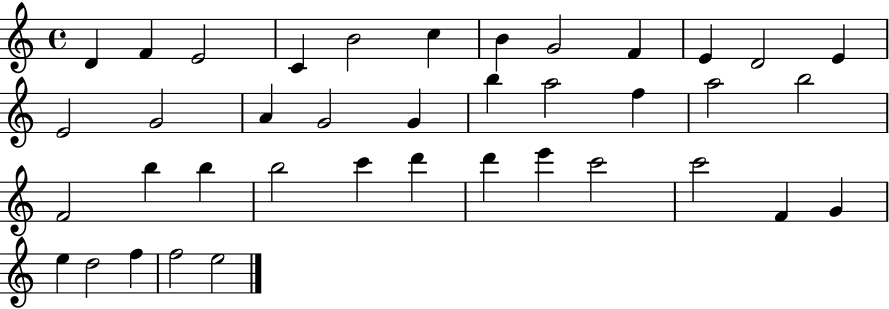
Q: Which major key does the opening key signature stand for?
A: C major